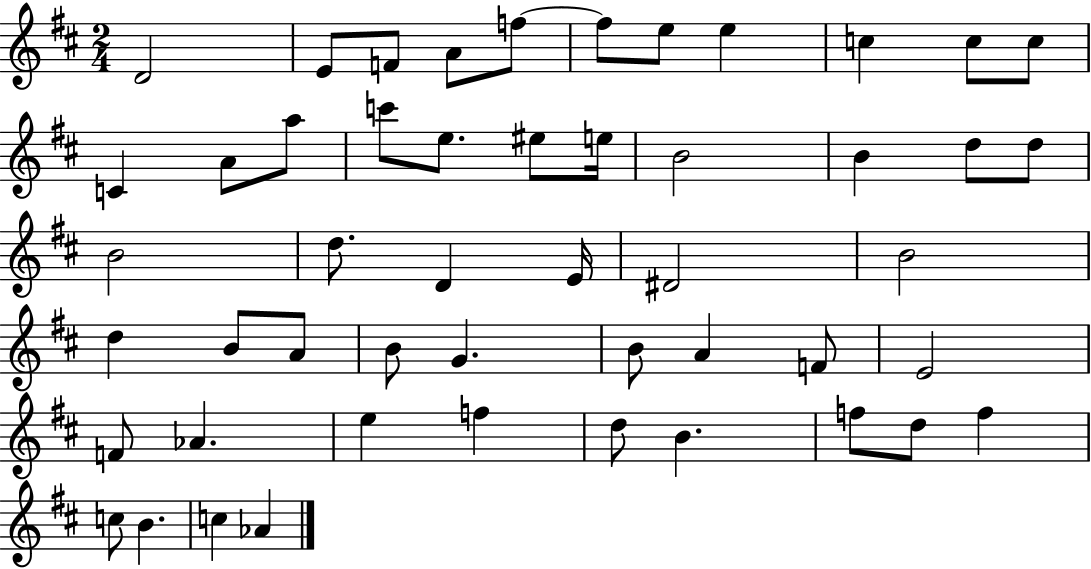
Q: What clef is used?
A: treble